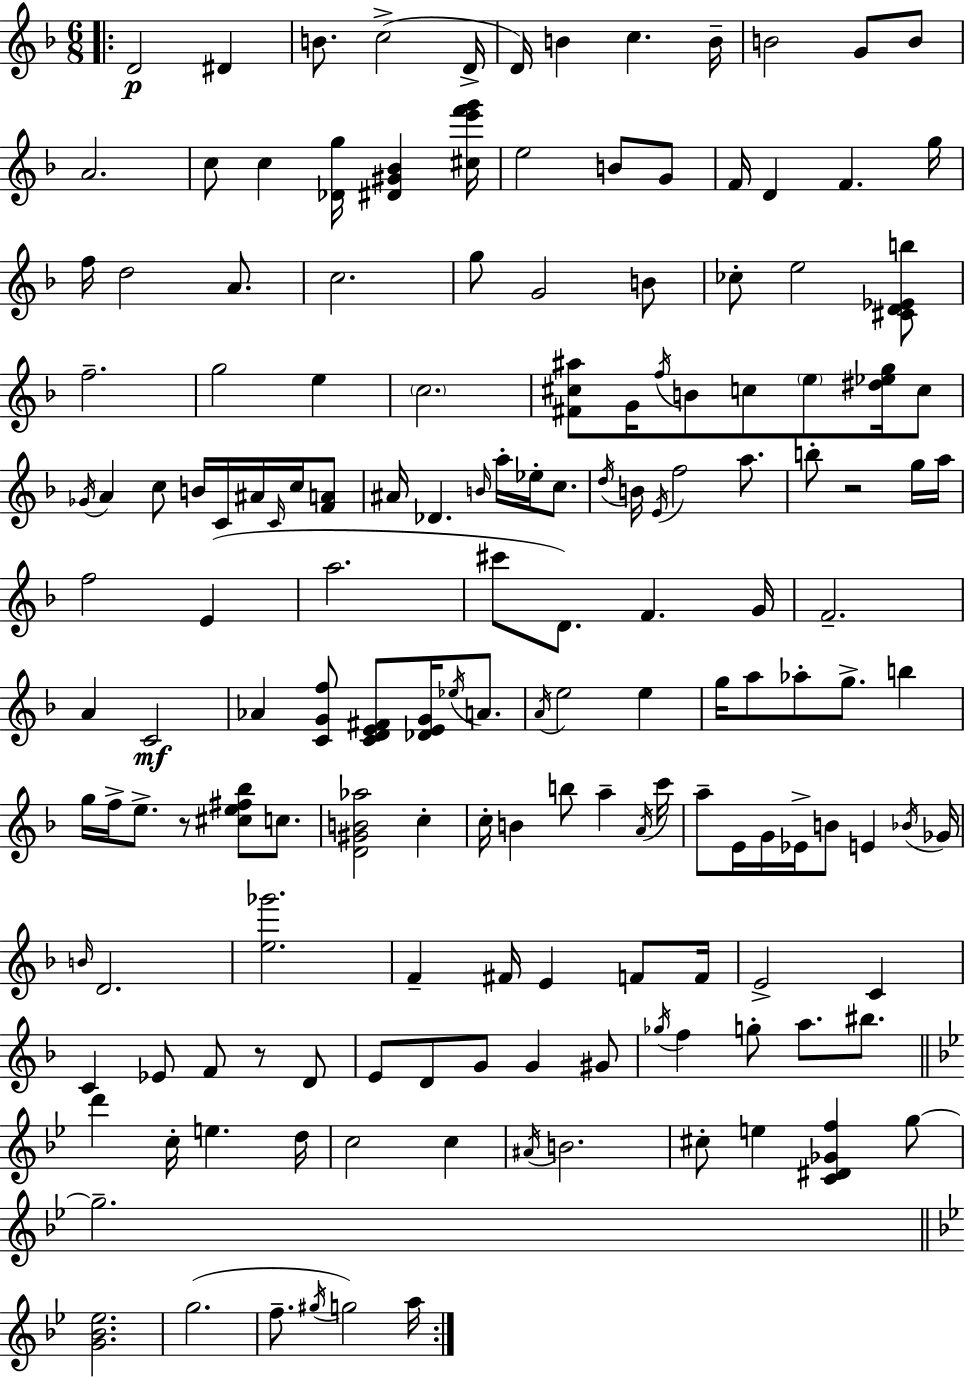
X:1
T:
M:6/8
L:1/8
K:F
|: !p!D4 ^D2 | =B3/2 (!accent!c4 !accent!D/2 | D/2) =B2 c3 !tenuto!=B/2 | =B4 G =B |
A6 | c c2 [_Dg]/2 [^D^GB]2 [^ce'f'=g']/2 | e4 =B G | F/2 D2 F3 g/2 |
f/2 d4 A3/2 | c6 | g G4 =B | ._c e4 [^CD_E=b] |
!tenuto!f6 | g4 e2 | c6 | [^F^c^a] G/2 {/=f/2} =B =c e [^d_eg]/2 =c |
{/_G/2} A2 c =B/2 C/2 ^A/2 {C/2} c/2 [F=A] | ^A/2 _D3 {=B/2} .=a/2 ._e/2 c3/2 | {/d/2} =B/2 {/E/2} f4 a3/2 | .=b z4 g/2 a/2 |
f4 (E2 | a6 | ^c' D3/2) F3 G/2 | !tenuto!F6 |
A2 !mf!C4 | _A2 [CGf] [CDE^F] [_DEG]/2 {/_e/2} =A3/2 | {/A/2} e4 e2 | g/2 a ._a !accent!g3/2 =b2 |
g/2 !accent!f/2 !accent!e3/2 z [^ce^fb] =c3/2 | [D^G=B_a]4 .c2 | .c/2 =B2 =b !tenuto!a2 {/A/2} c'/2 | !tenuto!a E/2 G/2 !accent!_E/2 =B =E2 {/_B/2} _G/2 |
{=B/2} D6 | [e_g']6 | !tenuto!F2 ^F/2 E2 =F =F/2 | !accent!E4 C2 |
C2 _E F z D | E D G G2 ^G | {/_g/2} f2 .=g a3/2 ^b3/2 ||
K:Gm
d'2 .c/2 =e3 d/2 | c4 c2 | {/^A/2} =B6 | .^c =e2 [=C^D_Gf]2 =g- |
!tenuto!g6 ||
K:Bb
[GBe]6 | (g6 | !tenuto!f3/2 {/^g/2} =g4) a/2 :|